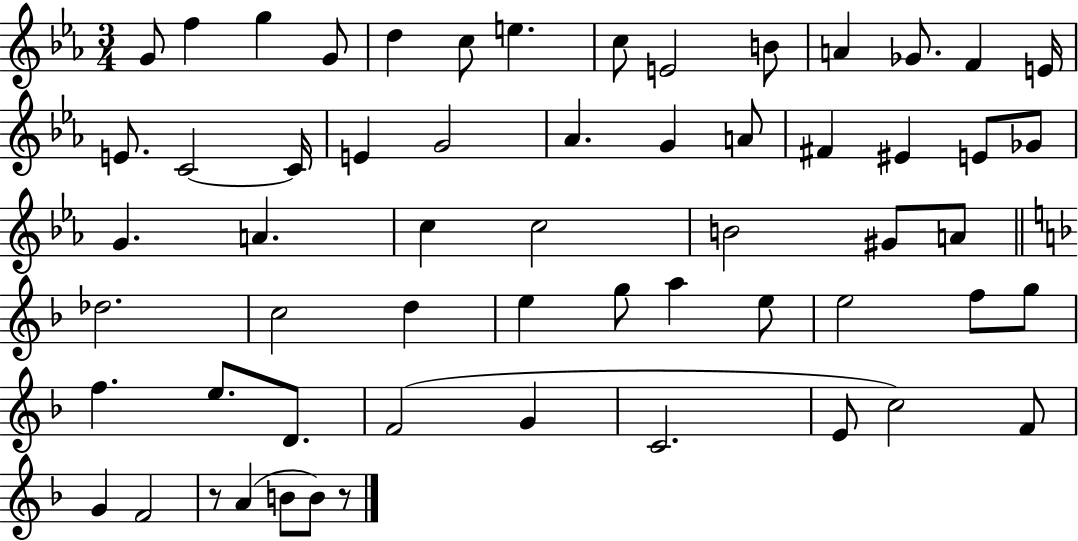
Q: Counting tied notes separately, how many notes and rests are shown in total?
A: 59